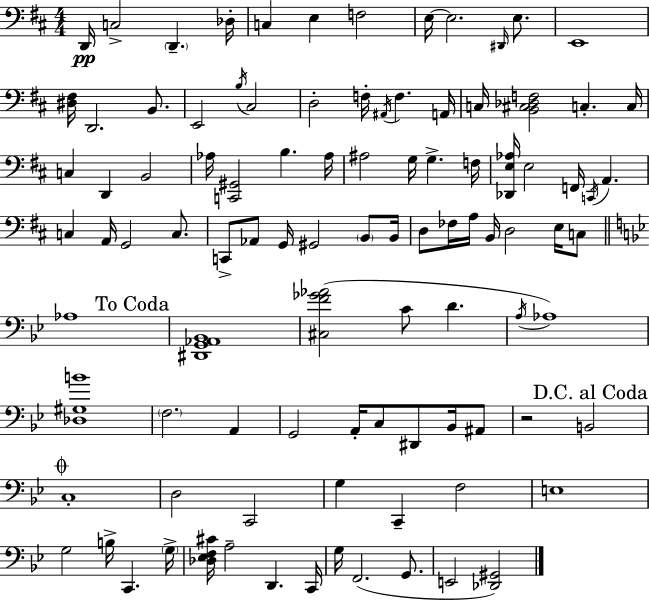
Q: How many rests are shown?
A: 1